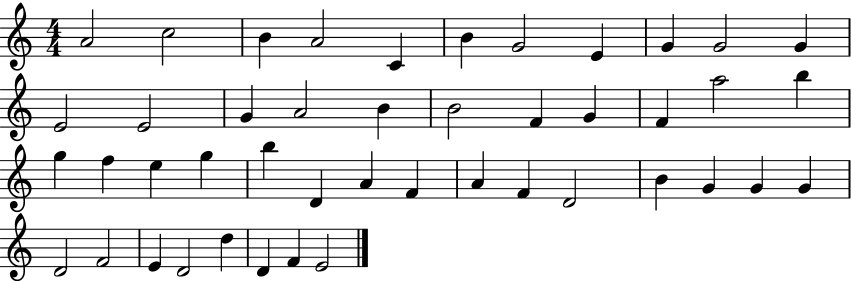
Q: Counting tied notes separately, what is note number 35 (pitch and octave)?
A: G4